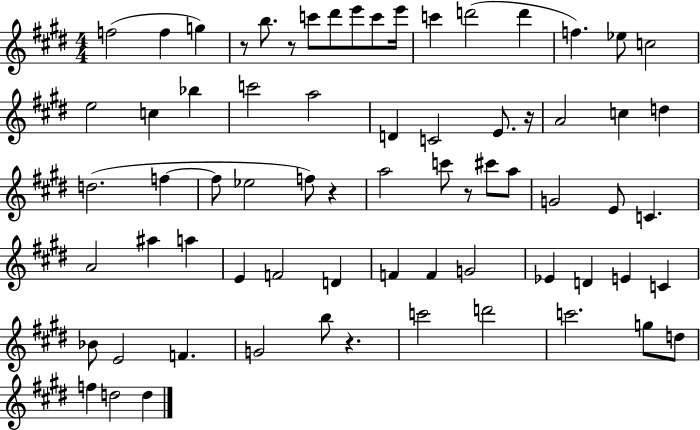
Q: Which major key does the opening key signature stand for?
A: E major